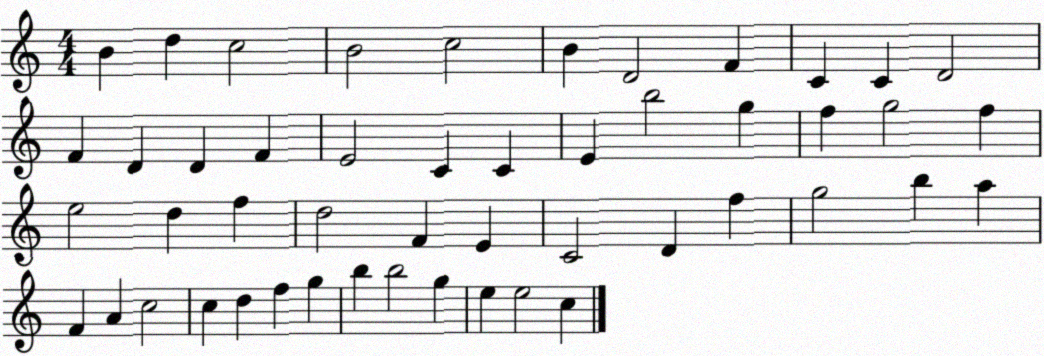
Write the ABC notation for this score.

X:1
T:
M:4/4
L:1/8
K:C
B2 d2 c4 | B4 c4 | B2 D4 F2 | C2 C2 D4 |
F2 D2 D2 F2 | E4 C2 C2 | E2 b4 g2 | f2 g4 f2 |
e4 d2 f2 | d4 F2 E2 | C4 D2 f2 | g4 b2 a2 |
F2 A2 c4 | c2 d2 f2 g2 | b2 b4 g2 | e2 e4 c2 |]